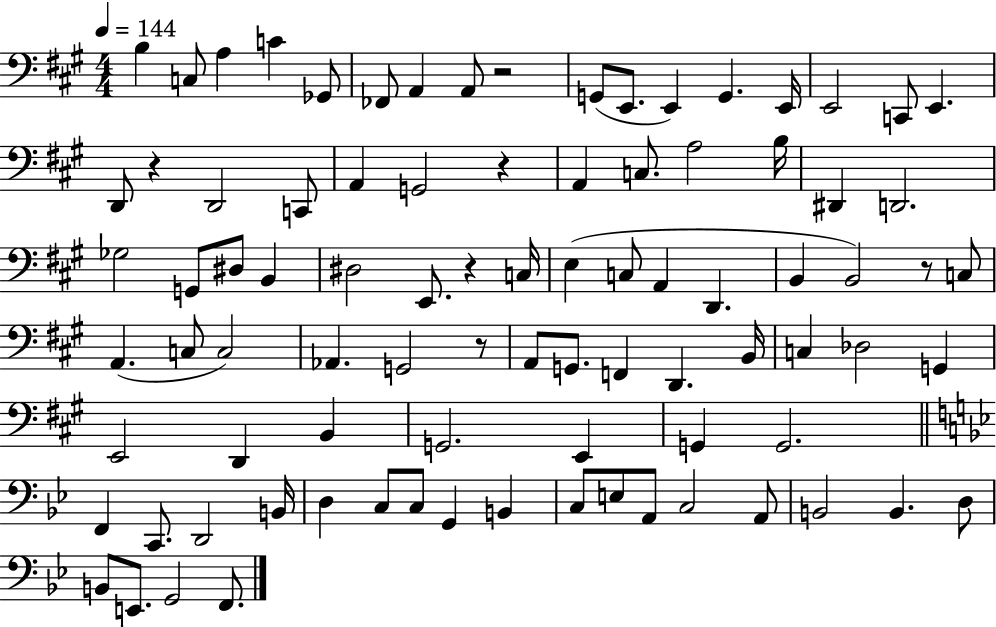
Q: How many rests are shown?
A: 6